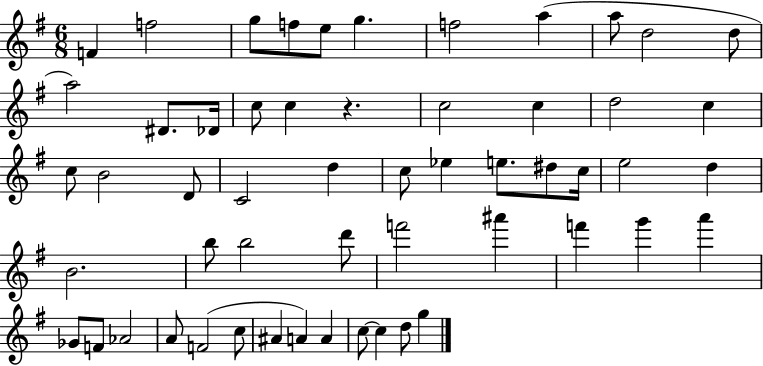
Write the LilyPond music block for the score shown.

{
  \clef treble
  \numericTimeSignature
  \time 6/8
  \key g \major
  f'4 f''2 | g''8 f''8 e''8 g''4. | f''2 a''4( | a''8 d''2 d''8 | \break a''2) dis'8. des'16 | c''8 c''4 r4. | c''2 c''4 | d''2 c''4 | \break c''8 b'2 d'8 | c'2 d''4 | c''8 ees''4 e''8. dis''8 c''16 | e''2 d''4 | \break b'2. | b''8 b''2 d'''8 | f'''2 ais'''4 | f'''4 g'''4 a'''4 | \break ges'8 f'8 aes'2 | a'8 f'2( c''8 | ais'4 a'4) a'4 | c''8~ c''4 d''8 g''4 | \break \bar "|."
}